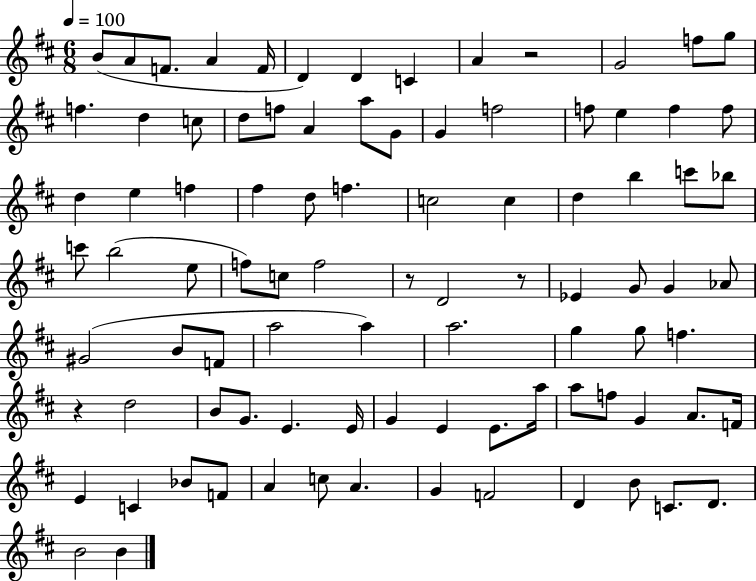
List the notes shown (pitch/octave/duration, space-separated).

B4/e A4/e F4/e. A4/q F4/s D4/q D4/q C4/q A4/q R/h G4/h F5/e G5/e F5/q. D5/q C5/e D5/e F5/e A4/q A5/e G4/e G4/q F5/h F5/e E5/q F5/q F5/e D5/q E5/q F5/q F#5/q D5/e F5/q. C5/h C5/q D5/q B5/q C6/e Bb5/e C6/e B5/h E5/e F5/e C5/e F5/h R/e D4/h R/e Eb4/q G4/e G4/q Ab4/e G#4/h B4/e F4/e A5/h A5/q A5/h. G5/q G5/e F5/q. R/q D5/h B4/e G4/e. E4/q. E4/s G4/q E4/q E4/e. A5/s A5/e F5/e G4/q A4/e. F4/s E4/q C4/q Bb4/e F4/e A4/q C5/e A4/q. G4/q F4/h D4/q B4/e C4/e. D4/e. B4/h B4/q